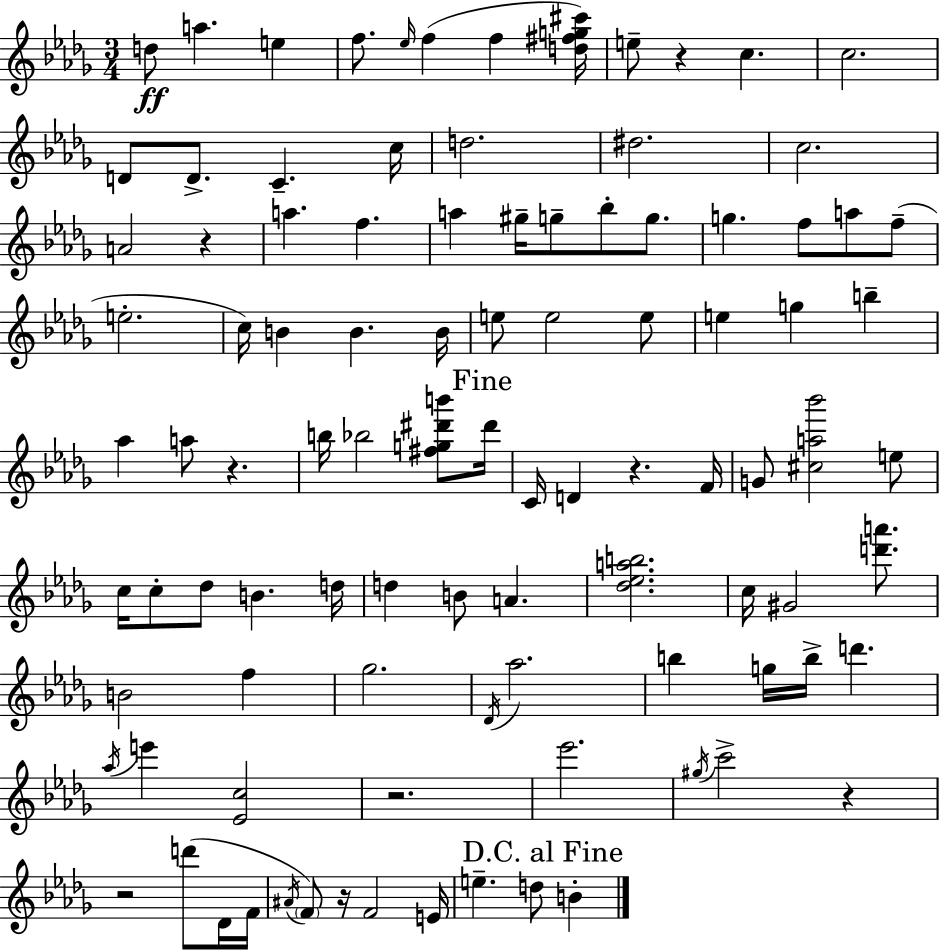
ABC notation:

X:1
T:
M:3/4
L:1/8
K:Bbm
!ff!=d =a3 =e2 | f3/2 {e/2} (f2 f2 [=d^f=g^c']/2) | !tenuto!=e z2 c3 | c6 |
=D !accent!=D3/2 !tenuto!C3 c/2 | =d6 | ^d6 | c6 |
=A4 z2 | =a3 f3 | =a2 !tenuto!^g/2 !tenuto!=g .b =g3/2 | =g3 f =a (!tenuto!f |
.=e6 | c/2) =B2 =B3 =B/2 | =e =e4 =e | =e2 =g2 !tenuto!=b2 |
a2 =a z3 | =b/2 _b4 [^f=g^d'=b'] ^d'/2 "^Fine"| C/2 =D2 z3 F/2 | =G [^c=ab']4 =e |
c/2 .c d =B3 =d/2 | =d2 =B =A3 | [de=a=b]6 | c/2 ^G4 [=d'=a']3/2 |
=B4 f2 | g6 | {/D/2} a6 | =b2 =g/2 !accent!=b/2 =d'3 |
{/a/2} =e'2 [_Ec]4 | z6 | e'6 | {/^g/2} !accent!c'4 z2 |
z4 (=d' _D/2 F/2 | {/^A/2} F) z/2 F4 =E/2 | !tenuto!=e3 =d .=B2 "^D.C. al Fine"|]